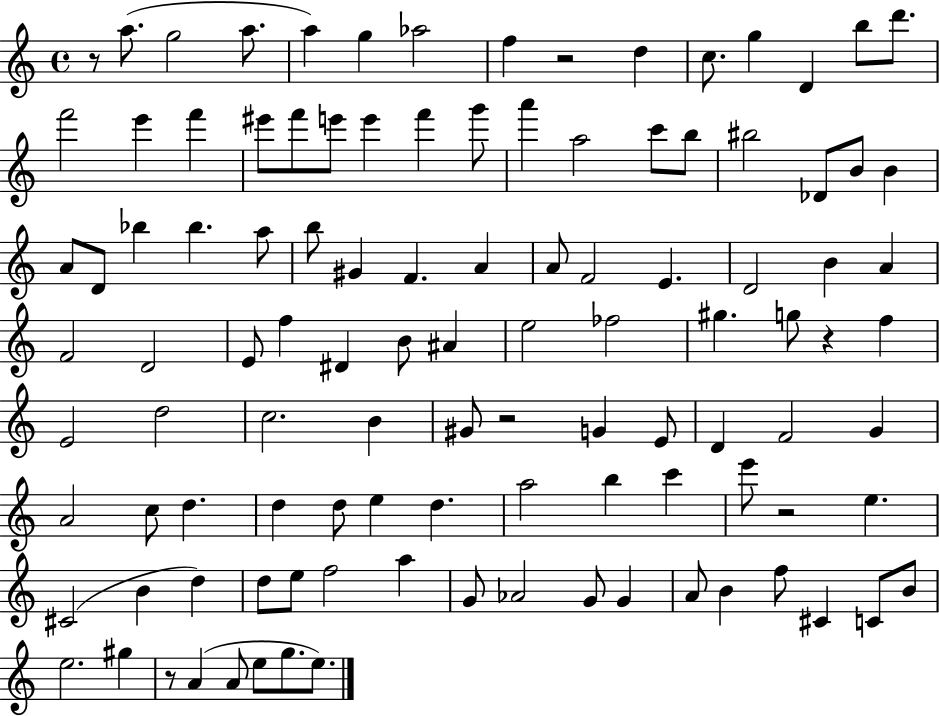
{
  \clef treble
  \time 4/4
  \defaultTimeSignature
  \key c \major
  r8 a''8.( g''2 a''8. | a''4) g''4 aes''2 | f''4 r2 d''4 | c''8. g''4 d'4 b''8 d'''8. | \break f'''2 e'''4 f'''4 | eis'''8 f'''8 e'''8 e'''4 f'''4 g'''8 | a'''4 a''2 c'''8 b''8 | bis''2 des'8 b'8 b'4 | \break a'8 d'8 bes''4 bes''4. a''8 | b''8 gis'4 f'4. a'4 | a'8 f'2 e'4. | d'2 b'4 a'4 | \break f'2 d'2 | e'8 f''4 dis'4 b'8 ais'4 | e''2 fes''2 | gis''4. g''8 r4 f''4 | \break e'2 d''2 | c''2. b'4 | gis'8 r2 g'4 e'8 | d'4 f'2 g'4 | \break a'2 c''8 d''4. | d''4 d''8 e''4 d''4. | a''2 b''4 c'''4 | e'''8 r2 e''4. | \break cis'2( b'4 d''4) | d''8 e''8 f''2 a''4 | g'8 aes'2 g'8 g'4 | a'8 b'4 f''8 cis'4 c'8 b'8 | \break e''2. gis''4 | r8 a'4( a'8 e''8 g''8. e''8.) | \bar "|."
}